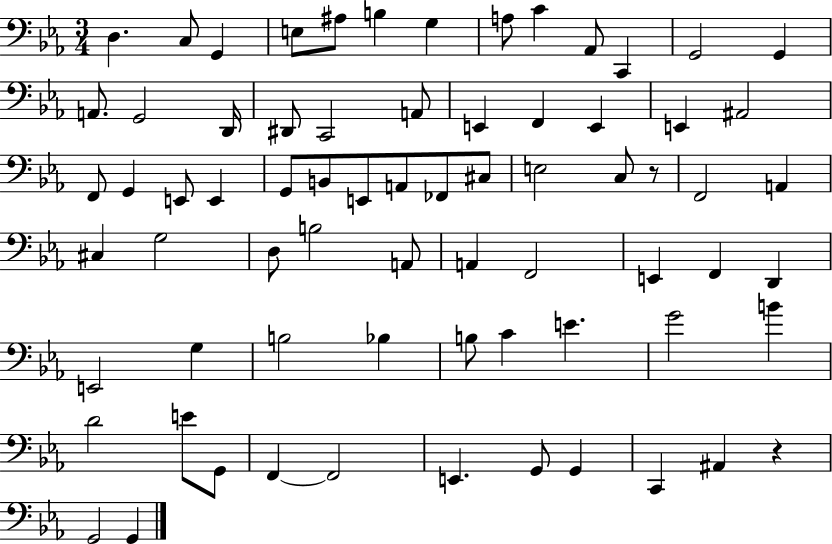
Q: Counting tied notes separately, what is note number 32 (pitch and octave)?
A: A2